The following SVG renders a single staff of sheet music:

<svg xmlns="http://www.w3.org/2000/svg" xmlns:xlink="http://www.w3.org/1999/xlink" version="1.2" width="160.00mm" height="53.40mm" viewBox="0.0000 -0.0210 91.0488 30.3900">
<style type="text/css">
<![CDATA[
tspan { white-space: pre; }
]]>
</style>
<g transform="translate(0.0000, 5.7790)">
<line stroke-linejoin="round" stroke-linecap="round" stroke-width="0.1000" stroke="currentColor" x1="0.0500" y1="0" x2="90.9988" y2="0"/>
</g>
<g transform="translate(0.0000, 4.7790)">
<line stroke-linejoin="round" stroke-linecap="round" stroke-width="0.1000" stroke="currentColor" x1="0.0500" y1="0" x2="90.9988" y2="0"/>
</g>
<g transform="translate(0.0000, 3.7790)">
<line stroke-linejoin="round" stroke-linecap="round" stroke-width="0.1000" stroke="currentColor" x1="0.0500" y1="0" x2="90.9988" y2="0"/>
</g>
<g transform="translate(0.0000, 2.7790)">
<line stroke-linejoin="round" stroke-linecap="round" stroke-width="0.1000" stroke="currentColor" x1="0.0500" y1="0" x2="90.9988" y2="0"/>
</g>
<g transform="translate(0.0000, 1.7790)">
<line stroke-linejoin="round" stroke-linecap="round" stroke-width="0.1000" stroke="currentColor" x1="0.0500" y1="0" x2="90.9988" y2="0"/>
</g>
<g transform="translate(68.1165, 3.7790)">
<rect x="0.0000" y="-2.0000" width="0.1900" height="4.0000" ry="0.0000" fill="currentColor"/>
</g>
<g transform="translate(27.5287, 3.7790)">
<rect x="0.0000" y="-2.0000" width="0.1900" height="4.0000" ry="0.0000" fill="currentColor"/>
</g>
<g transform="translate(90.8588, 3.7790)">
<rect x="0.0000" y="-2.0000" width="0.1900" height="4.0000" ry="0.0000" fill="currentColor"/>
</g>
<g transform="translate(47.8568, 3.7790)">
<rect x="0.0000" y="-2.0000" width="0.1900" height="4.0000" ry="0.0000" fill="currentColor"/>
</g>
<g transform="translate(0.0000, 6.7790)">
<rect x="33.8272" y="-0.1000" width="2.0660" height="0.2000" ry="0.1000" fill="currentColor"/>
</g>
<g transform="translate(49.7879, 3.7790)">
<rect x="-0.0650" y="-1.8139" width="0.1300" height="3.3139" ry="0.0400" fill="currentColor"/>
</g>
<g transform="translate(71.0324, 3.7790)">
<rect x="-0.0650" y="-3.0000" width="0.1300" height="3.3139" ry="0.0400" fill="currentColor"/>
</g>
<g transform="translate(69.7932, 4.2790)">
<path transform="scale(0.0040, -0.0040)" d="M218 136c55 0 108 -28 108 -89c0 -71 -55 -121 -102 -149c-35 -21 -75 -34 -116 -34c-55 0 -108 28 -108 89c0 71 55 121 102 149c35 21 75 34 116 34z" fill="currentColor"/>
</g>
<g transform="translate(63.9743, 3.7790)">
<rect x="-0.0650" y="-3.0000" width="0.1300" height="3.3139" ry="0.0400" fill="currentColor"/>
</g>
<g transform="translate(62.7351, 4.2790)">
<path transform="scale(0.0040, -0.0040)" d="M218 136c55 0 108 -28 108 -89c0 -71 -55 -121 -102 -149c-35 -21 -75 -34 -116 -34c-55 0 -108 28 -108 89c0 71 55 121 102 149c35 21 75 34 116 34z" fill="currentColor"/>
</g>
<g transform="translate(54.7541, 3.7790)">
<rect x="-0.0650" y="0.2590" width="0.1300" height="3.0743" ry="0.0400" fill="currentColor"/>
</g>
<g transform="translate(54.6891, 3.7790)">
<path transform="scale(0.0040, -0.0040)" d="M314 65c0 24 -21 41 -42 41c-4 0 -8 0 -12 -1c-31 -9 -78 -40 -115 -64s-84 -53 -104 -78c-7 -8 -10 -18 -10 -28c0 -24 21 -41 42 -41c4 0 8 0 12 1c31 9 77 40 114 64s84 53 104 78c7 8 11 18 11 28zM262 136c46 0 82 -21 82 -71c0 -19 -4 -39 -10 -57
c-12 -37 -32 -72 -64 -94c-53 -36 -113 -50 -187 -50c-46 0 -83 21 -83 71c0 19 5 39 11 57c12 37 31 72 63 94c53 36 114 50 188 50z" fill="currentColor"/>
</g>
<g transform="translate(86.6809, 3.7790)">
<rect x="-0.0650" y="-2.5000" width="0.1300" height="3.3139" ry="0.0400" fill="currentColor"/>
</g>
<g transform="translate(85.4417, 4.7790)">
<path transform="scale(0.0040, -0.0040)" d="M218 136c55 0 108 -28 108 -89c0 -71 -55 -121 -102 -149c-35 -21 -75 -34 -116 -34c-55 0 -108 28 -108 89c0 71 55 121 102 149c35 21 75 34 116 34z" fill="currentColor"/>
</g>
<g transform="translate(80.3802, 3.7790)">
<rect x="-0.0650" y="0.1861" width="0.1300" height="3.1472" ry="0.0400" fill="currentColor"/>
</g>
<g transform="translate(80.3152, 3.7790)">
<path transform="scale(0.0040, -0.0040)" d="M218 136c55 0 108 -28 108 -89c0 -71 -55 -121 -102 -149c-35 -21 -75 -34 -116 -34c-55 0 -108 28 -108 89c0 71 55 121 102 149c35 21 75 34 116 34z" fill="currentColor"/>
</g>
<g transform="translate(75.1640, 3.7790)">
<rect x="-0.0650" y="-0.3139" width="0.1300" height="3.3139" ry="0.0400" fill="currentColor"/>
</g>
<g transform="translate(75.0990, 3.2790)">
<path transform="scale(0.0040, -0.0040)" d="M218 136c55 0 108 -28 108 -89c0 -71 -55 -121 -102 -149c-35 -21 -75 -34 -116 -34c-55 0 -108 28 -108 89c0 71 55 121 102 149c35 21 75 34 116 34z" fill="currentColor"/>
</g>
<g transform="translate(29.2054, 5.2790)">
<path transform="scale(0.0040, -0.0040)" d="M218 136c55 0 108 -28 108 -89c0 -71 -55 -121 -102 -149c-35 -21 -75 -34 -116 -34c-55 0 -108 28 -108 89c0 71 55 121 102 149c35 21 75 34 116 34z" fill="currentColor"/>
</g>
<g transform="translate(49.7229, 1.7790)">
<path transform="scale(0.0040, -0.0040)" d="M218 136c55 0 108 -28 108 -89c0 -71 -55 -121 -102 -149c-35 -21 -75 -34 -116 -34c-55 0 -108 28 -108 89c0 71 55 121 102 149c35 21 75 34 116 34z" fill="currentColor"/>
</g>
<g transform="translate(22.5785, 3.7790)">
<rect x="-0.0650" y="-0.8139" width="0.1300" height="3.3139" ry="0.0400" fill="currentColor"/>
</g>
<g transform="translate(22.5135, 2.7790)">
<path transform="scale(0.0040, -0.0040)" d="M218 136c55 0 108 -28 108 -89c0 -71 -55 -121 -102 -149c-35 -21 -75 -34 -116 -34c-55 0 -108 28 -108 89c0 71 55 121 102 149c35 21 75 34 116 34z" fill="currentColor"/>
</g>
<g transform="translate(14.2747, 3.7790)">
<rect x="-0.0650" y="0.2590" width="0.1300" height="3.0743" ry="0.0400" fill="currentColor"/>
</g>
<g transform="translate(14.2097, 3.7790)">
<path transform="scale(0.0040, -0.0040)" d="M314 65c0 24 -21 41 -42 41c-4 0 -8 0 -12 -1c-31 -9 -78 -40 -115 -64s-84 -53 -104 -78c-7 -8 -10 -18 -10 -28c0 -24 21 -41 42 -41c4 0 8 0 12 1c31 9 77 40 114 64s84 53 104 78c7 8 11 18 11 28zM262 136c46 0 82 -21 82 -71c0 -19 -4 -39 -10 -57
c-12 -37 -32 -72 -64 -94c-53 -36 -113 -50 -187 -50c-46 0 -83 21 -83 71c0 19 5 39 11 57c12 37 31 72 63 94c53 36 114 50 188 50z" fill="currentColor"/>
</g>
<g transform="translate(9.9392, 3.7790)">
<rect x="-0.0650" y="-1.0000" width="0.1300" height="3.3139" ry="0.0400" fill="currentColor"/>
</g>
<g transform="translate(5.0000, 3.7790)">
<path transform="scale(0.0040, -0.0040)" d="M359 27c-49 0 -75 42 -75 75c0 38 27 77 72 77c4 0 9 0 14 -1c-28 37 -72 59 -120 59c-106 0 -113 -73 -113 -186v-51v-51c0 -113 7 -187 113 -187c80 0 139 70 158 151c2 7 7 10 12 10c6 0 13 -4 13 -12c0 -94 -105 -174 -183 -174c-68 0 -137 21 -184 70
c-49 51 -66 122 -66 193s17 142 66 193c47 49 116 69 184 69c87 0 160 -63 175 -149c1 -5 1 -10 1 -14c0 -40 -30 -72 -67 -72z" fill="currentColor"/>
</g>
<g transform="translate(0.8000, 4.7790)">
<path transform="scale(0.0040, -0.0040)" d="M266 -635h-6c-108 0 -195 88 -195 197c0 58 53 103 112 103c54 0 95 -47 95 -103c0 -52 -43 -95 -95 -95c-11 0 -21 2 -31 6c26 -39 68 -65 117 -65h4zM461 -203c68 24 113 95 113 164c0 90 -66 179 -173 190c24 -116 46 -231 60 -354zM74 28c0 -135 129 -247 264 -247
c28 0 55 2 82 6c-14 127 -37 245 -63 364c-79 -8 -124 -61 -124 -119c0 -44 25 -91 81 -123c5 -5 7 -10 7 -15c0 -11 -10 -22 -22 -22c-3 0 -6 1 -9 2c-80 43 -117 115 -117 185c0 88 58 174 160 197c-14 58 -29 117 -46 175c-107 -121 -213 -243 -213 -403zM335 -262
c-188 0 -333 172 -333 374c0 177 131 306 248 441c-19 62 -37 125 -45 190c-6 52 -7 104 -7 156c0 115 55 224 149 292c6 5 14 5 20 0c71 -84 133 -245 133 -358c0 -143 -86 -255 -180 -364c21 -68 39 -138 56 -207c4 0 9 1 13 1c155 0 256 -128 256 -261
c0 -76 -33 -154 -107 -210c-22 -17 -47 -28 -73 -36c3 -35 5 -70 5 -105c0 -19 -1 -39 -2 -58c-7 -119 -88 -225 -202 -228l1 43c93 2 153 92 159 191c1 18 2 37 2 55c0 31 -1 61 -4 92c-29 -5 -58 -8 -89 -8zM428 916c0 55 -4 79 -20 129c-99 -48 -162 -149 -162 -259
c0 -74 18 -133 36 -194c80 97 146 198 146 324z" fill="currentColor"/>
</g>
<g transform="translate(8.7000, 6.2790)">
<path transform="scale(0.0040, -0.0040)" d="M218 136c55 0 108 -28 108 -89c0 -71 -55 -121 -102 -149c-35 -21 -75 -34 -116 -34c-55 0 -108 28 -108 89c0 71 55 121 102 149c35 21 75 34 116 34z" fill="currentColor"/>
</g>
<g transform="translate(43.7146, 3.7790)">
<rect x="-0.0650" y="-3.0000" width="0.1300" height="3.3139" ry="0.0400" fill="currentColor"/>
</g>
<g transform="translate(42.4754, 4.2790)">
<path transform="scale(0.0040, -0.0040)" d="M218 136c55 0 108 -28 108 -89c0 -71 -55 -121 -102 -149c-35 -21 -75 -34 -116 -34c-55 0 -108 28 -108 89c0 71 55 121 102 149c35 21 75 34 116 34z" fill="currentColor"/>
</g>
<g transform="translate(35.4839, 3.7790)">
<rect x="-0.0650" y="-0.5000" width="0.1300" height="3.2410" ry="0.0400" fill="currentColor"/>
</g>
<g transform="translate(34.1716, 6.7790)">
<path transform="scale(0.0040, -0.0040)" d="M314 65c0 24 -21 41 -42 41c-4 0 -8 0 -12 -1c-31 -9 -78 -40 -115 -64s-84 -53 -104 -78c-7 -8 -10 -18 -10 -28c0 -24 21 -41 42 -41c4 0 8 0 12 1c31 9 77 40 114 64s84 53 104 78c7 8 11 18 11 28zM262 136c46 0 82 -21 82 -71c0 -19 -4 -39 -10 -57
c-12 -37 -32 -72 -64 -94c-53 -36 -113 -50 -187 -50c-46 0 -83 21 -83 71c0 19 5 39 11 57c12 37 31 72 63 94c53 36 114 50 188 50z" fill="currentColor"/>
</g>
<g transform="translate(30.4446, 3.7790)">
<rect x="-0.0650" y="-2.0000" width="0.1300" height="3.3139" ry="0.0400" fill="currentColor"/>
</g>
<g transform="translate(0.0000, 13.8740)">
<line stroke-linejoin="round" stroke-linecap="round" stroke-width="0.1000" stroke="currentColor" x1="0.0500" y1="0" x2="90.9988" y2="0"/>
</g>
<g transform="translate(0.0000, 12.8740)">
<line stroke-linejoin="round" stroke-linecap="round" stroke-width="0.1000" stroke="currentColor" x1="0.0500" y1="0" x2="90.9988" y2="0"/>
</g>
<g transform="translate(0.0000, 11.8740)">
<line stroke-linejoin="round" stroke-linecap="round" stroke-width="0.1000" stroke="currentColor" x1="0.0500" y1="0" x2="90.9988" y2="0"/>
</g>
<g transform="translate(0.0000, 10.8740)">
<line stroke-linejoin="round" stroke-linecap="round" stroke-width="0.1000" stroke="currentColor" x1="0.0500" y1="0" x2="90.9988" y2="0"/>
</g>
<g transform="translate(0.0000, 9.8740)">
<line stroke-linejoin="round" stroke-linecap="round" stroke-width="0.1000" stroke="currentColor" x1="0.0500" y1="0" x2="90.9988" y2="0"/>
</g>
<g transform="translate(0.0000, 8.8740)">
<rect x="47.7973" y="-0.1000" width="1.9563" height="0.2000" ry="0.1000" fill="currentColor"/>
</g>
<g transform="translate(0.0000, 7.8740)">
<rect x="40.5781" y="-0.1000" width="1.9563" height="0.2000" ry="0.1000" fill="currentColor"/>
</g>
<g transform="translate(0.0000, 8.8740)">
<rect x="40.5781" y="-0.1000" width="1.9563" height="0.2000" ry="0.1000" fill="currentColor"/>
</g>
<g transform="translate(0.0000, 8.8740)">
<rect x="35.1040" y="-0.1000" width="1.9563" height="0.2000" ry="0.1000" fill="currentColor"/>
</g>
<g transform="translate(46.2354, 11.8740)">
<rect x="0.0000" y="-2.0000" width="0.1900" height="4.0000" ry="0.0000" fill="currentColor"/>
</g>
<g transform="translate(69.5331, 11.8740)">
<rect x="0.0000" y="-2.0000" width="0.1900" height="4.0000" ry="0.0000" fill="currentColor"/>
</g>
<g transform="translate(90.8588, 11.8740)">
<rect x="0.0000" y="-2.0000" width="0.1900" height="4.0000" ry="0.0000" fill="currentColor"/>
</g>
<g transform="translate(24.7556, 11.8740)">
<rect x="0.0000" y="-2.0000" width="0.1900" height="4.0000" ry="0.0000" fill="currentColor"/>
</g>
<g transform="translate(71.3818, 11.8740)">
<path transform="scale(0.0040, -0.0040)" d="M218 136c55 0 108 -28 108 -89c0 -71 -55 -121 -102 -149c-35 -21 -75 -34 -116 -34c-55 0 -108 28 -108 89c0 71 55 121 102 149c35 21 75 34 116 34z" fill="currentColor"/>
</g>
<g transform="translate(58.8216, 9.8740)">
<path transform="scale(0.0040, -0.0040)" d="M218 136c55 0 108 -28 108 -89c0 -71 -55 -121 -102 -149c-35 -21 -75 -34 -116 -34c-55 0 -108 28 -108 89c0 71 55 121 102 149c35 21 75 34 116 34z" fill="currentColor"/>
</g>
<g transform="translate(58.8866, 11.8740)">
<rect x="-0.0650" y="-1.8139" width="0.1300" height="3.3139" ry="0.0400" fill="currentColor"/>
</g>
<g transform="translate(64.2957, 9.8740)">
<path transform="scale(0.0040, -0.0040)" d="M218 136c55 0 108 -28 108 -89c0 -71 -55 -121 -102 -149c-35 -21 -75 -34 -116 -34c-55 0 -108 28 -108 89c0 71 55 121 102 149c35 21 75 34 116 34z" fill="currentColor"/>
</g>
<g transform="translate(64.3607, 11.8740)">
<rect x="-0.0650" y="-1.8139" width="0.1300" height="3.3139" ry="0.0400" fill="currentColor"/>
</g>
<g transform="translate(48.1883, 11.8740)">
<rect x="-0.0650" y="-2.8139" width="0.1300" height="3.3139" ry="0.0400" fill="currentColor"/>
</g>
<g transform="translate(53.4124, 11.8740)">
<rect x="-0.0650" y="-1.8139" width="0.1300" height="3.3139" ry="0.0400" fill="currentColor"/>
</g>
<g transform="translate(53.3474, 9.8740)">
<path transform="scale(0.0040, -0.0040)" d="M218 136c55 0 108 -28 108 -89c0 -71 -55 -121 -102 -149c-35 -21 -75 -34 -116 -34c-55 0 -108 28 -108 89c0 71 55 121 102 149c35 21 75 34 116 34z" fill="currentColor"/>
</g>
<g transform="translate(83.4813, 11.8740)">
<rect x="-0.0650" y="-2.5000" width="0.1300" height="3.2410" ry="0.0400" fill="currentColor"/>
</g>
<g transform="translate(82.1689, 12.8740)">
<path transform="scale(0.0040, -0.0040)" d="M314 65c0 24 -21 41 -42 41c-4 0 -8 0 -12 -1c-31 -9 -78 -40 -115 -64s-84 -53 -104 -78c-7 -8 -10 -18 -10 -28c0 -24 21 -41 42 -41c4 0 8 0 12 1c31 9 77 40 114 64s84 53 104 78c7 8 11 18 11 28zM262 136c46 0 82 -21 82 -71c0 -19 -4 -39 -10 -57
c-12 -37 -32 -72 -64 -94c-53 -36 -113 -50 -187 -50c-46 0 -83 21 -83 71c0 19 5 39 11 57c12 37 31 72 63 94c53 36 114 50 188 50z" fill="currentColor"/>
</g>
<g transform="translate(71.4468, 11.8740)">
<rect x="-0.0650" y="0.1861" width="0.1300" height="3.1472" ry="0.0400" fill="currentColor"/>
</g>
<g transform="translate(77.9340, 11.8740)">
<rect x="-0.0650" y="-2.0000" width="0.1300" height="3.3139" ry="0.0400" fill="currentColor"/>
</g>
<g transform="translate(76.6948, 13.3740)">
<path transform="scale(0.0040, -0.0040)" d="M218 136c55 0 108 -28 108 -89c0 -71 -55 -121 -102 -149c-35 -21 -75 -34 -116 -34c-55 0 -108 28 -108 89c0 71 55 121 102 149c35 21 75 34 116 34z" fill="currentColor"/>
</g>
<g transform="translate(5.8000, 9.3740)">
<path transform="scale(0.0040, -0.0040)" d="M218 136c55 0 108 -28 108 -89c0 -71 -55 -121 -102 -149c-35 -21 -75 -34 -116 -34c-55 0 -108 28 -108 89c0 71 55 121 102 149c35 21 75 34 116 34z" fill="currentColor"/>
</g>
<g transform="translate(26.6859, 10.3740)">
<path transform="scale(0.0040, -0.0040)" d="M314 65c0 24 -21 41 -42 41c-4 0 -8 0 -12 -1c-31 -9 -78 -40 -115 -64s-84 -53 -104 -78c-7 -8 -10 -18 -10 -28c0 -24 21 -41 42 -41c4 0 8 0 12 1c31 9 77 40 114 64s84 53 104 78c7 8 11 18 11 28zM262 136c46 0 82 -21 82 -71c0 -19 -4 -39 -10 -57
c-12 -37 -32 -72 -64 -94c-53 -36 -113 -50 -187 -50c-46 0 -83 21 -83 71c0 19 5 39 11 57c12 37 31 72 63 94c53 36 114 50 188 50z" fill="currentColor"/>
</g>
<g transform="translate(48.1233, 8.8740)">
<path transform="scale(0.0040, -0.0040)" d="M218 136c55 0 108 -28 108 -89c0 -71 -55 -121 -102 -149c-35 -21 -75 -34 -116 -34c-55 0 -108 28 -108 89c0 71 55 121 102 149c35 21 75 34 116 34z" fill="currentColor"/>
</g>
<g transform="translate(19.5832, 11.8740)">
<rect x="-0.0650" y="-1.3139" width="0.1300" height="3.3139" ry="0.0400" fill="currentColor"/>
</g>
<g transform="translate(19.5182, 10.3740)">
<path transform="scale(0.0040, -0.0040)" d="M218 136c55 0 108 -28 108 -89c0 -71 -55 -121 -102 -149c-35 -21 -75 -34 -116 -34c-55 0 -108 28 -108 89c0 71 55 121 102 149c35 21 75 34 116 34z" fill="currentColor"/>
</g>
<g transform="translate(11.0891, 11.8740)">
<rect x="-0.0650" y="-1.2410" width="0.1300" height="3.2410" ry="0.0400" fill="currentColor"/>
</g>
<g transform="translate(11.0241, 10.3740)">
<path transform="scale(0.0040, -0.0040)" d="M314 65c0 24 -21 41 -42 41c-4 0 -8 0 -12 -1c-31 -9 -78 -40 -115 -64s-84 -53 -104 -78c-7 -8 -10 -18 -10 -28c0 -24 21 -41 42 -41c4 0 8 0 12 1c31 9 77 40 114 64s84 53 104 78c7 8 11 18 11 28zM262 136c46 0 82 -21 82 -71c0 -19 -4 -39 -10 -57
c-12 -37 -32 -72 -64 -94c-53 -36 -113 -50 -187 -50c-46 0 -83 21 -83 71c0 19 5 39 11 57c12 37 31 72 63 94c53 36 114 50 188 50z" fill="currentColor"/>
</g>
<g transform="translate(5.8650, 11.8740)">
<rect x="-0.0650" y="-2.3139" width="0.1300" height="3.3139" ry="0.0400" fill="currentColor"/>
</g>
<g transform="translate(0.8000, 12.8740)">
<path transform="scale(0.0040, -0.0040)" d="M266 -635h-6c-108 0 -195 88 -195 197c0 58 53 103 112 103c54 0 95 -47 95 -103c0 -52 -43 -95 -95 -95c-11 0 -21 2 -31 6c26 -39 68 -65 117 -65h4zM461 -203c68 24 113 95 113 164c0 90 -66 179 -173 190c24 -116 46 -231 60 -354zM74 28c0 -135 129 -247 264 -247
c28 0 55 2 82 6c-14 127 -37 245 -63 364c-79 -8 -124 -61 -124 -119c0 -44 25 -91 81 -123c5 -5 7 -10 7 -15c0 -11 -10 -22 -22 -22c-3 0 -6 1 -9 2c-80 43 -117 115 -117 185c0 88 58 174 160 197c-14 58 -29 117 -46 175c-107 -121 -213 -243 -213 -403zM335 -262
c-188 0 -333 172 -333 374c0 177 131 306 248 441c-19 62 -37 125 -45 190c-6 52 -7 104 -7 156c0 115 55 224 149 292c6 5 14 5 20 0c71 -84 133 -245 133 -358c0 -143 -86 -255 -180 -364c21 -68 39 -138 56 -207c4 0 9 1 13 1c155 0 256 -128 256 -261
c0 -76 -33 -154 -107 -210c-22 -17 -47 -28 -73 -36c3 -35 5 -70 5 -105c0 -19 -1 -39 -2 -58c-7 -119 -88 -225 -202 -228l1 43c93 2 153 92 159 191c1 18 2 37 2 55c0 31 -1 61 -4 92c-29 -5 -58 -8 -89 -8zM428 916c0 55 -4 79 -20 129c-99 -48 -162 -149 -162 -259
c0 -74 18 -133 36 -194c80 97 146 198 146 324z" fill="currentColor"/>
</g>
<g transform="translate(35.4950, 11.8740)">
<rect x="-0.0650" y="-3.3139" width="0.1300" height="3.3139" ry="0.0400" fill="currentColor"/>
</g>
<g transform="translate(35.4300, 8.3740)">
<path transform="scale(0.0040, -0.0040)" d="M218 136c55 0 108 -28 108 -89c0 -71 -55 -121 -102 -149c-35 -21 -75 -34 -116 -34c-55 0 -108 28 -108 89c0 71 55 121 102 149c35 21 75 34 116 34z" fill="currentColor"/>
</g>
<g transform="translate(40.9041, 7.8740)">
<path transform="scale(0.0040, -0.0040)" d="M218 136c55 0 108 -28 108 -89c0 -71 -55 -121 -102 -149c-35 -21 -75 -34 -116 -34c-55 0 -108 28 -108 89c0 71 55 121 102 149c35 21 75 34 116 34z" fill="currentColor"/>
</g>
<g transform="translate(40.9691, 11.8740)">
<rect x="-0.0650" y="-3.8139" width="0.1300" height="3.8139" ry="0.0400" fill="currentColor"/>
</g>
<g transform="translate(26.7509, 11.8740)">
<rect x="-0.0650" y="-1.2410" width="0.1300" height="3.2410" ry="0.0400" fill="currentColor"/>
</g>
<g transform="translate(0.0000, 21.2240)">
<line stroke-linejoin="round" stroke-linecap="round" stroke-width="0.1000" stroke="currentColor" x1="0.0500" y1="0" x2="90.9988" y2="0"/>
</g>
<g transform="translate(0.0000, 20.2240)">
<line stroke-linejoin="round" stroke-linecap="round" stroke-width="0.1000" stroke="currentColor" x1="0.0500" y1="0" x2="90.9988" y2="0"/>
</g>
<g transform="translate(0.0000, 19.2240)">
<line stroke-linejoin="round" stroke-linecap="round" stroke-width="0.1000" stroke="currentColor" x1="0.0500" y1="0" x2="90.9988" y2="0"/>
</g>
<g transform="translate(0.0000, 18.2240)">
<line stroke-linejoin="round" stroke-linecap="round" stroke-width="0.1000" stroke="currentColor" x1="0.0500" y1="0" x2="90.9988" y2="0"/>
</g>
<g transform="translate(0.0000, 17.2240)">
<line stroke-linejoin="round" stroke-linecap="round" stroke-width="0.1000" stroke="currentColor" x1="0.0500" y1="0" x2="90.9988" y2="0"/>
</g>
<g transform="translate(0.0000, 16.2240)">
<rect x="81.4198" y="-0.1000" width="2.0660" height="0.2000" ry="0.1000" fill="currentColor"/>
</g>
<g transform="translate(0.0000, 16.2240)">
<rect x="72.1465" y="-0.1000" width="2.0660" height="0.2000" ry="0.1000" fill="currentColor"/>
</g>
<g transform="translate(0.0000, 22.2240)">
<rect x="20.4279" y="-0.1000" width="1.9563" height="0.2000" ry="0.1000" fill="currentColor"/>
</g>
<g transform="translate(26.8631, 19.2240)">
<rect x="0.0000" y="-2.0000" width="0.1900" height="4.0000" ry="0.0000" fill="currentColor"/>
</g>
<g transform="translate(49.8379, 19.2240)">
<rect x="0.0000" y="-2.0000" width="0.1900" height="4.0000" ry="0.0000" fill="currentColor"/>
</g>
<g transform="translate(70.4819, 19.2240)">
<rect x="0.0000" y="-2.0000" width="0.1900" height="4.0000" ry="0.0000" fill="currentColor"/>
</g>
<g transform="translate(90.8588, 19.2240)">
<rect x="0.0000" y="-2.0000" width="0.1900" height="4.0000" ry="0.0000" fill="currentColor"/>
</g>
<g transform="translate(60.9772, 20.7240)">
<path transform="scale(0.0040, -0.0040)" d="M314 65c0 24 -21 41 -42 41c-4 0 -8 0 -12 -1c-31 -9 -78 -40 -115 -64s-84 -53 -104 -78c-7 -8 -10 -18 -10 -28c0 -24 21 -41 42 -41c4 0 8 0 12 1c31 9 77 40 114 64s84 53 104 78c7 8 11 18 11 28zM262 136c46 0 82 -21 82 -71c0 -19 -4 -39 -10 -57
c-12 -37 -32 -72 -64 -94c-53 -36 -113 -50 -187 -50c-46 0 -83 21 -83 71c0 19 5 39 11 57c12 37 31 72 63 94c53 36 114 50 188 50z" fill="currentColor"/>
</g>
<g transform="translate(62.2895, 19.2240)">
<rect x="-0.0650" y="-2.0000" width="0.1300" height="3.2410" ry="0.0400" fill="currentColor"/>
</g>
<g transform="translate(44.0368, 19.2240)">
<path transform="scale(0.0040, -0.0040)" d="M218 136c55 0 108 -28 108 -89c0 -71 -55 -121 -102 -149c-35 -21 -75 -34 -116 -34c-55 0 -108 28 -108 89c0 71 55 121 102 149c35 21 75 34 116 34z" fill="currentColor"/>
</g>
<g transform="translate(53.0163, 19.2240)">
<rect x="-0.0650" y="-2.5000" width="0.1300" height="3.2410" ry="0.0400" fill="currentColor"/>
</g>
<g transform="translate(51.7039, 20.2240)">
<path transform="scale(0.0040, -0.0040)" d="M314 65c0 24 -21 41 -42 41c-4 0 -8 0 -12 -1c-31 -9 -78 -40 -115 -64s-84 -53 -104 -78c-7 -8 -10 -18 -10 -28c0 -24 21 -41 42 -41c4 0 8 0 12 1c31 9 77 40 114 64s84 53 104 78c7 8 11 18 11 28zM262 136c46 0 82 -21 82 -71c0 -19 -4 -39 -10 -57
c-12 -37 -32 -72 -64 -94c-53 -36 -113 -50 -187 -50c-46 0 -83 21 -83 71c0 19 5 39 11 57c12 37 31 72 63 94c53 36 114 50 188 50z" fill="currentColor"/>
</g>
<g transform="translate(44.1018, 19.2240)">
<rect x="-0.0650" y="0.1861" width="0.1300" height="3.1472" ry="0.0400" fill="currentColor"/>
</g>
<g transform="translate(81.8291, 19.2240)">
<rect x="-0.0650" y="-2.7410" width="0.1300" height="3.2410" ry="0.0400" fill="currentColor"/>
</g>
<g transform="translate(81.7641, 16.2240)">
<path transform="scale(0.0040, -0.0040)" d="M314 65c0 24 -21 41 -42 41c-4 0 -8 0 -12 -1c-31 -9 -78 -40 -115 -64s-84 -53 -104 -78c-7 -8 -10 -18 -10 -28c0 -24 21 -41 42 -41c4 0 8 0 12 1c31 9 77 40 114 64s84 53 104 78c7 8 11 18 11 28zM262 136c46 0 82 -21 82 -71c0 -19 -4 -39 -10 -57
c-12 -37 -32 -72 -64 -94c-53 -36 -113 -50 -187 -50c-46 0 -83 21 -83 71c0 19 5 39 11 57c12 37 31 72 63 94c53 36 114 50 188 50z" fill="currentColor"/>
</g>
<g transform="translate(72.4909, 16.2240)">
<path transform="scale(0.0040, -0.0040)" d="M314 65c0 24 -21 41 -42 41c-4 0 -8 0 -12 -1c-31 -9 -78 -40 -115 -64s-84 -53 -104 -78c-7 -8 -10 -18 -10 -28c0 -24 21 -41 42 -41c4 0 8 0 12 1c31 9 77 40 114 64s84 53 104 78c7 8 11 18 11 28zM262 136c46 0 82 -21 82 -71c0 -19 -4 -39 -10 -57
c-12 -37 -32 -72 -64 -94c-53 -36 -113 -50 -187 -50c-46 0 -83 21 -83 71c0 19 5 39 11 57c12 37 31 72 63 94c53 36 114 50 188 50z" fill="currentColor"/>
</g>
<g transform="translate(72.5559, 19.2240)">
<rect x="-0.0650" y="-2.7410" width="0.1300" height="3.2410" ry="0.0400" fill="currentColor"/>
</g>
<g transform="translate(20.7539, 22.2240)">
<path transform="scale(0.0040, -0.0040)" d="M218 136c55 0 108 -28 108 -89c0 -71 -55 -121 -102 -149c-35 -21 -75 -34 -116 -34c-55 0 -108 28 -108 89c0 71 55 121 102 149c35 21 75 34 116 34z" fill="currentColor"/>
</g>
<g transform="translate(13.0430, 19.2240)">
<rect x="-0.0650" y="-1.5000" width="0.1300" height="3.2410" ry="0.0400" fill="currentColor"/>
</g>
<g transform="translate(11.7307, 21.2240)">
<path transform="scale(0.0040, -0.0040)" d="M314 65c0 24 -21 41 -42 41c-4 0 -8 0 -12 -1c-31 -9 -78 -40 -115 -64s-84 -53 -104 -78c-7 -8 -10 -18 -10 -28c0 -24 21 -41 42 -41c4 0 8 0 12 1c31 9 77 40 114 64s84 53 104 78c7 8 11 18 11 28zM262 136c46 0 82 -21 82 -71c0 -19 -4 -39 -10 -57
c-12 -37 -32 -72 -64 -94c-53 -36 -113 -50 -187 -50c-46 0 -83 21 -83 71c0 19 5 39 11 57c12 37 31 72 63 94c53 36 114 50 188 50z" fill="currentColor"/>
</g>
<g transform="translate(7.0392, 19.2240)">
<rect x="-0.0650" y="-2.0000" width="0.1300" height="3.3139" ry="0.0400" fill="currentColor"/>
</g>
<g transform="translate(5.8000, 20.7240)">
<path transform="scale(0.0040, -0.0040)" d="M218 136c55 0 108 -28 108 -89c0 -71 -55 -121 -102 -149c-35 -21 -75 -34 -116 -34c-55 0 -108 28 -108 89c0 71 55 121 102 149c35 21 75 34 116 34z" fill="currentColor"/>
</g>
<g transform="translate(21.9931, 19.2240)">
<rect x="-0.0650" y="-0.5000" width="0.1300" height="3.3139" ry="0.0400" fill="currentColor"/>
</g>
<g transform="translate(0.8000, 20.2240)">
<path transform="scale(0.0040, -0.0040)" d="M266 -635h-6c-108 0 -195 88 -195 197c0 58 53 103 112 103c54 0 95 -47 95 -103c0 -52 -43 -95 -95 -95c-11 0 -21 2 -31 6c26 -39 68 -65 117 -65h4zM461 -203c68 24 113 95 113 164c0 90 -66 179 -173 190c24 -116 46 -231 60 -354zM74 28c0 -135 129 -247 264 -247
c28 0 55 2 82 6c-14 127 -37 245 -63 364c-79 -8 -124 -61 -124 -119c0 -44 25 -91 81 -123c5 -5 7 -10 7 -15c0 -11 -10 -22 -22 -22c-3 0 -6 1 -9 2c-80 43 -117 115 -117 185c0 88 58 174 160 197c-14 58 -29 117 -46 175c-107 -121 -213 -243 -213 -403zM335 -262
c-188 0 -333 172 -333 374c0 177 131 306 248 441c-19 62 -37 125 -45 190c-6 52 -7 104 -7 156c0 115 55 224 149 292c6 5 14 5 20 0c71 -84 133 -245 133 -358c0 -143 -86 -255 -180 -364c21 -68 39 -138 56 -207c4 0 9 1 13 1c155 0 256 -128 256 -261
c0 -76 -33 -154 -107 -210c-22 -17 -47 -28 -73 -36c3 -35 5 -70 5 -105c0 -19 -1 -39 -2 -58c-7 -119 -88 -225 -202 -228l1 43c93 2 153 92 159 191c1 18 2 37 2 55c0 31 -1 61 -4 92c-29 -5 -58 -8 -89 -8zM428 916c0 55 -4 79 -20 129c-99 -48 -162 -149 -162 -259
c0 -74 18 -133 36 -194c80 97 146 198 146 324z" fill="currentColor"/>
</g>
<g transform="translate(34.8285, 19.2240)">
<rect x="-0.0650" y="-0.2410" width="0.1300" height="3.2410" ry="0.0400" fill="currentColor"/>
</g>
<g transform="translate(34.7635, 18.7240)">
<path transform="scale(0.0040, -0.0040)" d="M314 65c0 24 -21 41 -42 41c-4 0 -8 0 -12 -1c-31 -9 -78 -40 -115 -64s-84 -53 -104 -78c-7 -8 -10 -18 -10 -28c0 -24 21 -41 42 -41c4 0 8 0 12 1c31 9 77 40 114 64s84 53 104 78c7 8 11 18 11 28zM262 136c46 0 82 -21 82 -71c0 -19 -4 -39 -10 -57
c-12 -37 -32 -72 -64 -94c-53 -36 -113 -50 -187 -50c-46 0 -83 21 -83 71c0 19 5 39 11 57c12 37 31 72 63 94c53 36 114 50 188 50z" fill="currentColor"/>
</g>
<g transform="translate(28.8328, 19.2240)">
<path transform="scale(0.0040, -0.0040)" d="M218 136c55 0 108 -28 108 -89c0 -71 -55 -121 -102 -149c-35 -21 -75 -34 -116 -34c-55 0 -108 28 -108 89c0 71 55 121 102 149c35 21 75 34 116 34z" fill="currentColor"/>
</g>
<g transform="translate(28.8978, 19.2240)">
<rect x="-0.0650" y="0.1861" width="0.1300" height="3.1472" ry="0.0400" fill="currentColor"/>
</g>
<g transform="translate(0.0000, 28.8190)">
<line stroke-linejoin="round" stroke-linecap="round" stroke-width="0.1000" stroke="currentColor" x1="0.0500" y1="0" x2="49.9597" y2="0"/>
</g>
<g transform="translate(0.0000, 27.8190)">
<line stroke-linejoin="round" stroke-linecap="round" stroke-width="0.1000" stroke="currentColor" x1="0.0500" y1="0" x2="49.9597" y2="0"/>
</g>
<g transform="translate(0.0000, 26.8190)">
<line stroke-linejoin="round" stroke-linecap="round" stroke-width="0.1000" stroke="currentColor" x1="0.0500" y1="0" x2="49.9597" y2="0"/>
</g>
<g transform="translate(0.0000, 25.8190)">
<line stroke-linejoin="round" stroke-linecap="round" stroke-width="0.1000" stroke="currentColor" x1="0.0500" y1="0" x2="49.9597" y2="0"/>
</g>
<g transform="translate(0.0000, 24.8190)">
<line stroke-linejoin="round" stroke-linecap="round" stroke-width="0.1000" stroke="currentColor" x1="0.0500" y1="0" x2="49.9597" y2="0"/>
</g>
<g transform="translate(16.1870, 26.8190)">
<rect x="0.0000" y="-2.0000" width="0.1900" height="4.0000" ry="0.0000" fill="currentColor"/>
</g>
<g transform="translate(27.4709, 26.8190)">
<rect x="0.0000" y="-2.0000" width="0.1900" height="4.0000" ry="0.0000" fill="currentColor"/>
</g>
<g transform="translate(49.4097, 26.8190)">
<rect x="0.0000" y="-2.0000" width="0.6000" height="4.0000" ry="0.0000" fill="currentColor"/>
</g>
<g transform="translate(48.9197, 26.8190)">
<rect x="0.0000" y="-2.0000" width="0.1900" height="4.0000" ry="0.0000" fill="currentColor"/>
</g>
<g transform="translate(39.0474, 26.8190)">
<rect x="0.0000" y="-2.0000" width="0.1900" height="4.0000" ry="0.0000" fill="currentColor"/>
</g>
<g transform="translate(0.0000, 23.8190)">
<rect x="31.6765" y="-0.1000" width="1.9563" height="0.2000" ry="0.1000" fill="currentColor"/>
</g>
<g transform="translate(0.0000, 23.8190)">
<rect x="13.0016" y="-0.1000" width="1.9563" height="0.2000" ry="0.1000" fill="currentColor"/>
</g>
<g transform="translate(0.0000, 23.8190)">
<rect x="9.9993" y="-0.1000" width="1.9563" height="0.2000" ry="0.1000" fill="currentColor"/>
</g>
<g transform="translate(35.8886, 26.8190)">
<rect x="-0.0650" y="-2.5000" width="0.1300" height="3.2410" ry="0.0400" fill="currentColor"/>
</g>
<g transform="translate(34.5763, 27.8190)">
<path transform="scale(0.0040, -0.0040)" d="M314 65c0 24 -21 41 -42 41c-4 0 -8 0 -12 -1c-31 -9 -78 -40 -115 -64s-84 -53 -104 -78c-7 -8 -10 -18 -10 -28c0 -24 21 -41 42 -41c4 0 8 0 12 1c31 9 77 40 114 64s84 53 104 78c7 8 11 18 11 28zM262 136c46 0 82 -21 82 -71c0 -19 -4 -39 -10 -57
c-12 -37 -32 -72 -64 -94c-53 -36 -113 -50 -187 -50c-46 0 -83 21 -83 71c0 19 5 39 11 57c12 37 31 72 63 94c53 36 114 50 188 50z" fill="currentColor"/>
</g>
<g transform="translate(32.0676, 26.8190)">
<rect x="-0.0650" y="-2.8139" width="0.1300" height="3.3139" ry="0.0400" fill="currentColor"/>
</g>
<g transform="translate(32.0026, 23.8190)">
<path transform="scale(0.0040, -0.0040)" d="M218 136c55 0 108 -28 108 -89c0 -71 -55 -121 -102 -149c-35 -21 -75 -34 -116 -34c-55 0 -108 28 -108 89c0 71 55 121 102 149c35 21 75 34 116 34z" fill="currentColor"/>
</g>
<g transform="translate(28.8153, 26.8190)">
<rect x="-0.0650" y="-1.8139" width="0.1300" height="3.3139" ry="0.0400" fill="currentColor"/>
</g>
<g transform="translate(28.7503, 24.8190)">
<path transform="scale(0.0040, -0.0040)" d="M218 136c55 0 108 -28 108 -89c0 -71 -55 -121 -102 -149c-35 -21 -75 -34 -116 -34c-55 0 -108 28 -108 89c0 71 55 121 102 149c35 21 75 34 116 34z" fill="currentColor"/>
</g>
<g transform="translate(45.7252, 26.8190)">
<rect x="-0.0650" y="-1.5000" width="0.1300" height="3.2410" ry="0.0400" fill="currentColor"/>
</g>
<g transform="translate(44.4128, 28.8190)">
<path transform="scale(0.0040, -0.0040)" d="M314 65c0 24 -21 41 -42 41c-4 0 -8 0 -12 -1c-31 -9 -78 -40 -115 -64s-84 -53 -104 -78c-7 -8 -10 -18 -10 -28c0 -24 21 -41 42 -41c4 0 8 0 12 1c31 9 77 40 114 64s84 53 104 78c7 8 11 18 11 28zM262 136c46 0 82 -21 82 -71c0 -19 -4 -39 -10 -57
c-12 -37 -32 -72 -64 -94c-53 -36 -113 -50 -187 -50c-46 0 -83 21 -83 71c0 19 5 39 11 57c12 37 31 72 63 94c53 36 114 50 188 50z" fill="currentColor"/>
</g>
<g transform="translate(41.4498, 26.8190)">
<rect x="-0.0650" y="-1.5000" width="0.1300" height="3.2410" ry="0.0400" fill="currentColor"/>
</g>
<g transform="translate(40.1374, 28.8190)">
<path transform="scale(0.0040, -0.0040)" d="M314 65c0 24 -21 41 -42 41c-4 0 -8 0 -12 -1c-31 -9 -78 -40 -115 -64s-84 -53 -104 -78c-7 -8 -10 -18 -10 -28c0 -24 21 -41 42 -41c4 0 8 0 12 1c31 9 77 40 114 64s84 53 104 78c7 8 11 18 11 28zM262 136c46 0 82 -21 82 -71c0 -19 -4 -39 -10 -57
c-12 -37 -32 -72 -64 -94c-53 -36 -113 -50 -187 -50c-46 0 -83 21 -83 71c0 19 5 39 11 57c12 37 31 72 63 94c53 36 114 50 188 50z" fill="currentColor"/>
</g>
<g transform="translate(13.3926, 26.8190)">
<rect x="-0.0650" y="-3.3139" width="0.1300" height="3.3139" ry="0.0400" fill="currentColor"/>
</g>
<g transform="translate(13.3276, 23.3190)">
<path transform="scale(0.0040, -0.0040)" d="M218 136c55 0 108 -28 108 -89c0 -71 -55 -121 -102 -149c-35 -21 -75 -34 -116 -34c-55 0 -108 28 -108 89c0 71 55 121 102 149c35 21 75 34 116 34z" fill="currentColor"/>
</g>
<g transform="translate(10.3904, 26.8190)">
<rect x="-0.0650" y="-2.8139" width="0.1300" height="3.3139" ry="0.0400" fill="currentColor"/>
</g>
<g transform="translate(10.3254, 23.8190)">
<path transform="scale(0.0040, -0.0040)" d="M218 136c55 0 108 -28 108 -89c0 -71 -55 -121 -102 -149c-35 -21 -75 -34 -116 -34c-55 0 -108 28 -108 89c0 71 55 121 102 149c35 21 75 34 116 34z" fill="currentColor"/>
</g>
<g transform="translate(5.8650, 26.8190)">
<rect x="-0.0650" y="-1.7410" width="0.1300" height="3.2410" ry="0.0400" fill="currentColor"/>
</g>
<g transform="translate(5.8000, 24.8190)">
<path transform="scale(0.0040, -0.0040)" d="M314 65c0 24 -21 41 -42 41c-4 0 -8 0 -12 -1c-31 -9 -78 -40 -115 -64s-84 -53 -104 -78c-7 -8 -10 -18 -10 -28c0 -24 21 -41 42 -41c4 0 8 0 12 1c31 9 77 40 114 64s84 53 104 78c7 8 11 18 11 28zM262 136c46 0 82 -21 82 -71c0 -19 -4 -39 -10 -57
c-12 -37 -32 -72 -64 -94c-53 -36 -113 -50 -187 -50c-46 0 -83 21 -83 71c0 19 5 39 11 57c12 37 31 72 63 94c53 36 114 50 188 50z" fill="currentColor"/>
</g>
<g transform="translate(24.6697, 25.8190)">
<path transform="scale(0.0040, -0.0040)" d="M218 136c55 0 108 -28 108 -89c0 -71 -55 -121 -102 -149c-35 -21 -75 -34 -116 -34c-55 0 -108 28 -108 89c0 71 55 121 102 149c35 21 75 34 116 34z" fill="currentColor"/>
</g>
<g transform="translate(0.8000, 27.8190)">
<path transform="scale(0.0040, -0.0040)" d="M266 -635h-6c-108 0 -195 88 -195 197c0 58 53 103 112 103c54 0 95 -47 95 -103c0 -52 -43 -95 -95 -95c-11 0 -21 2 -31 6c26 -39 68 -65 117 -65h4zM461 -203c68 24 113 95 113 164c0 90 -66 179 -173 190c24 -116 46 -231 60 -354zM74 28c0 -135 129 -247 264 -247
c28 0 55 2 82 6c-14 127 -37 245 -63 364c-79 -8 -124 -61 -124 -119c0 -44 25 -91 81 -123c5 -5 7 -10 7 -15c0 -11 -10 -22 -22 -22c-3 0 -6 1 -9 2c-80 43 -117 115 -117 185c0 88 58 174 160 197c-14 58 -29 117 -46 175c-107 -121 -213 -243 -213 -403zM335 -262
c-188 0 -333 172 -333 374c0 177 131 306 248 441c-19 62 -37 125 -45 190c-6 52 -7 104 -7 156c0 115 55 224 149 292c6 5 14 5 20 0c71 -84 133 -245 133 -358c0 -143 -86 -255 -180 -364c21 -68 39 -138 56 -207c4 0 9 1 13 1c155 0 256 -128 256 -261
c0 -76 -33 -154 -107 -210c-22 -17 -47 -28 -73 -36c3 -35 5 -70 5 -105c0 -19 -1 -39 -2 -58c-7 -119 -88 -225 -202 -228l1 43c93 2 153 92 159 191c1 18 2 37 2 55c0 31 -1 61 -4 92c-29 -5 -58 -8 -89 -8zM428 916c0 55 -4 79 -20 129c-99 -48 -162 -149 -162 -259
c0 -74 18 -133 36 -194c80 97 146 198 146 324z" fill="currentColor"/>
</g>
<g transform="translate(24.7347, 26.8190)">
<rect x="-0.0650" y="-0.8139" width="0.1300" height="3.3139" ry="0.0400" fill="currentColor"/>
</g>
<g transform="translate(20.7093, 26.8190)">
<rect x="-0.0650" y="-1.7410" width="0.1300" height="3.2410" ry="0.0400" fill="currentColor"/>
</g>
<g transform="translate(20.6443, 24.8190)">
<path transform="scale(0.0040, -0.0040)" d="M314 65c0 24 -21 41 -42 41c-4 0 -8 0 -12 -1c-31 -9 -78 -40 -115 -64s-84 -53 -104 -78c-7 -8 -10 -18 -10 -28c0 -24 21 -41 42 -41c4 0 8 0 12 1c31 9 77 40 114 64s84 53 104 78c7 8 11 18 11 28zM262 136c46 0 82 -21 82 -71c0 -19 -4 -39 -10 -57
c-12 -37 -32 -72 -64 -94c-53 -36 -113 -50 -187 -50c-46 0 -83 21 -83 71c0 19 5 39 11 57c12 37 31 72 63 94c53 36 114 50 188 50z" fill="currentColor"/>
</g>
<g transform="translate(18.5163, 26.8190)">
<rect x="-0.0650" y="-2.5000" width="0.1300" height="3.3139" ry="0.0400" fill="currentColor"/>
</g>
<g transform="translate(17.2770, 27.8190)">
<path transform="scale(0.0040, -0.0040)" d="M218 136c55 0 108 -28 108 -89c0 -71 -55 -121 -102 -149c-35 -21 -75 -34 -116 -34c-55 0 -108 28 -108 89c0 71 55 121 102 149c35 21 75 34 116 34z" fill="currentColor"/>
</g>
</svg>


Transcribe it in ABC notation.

X:1
T:
M:C
L:1/8
K:C
D2 B4 d2 | F2 C4 A2 | f2 B4 A2 | A2 c2 B2 G2 |
g2 e4 e2 | e4 b2 c'2 | a2 f2 f2 f2 | B2 F2 G4 |
F2 E4 C2 | B2 c4 B2 | G4 F4 | a4 a4 |
f4 a2 b2 | G2 f4 d2 | f2 a2 G4 | E4 E4 |]